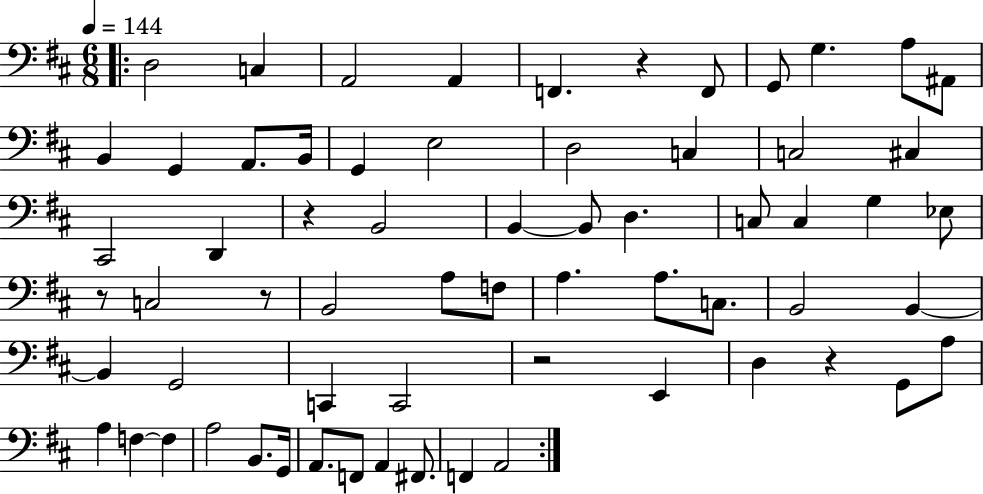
{
  \clef bass
  \numericTimeSignature
  \time 6/8
  \key d \major
  \tempo 4 = 144
  \repeat volta 2 { \bar ".|:" d2 c4 | a,2 a,4 | f,4. r4 f,8 | g,8 g4. a8 ais,8 | \break b,4 g,4 a,8. b,16 | g,4 e2 | d2 c4 | c2 cis4 | \break cis,2 d,4 | r4 b,2 | b,4~ b,8 d4. | c8 c4 g4 ees8 | \break r8 c2 r8 | b,2 a8 f8 | a4. a8. c8. | b,2 b,4~ | \break b,4 g,2 | c,4 c,2 | r2 e,4 | d4 r4 g,8 a8 | \break a4 f4~ f4 | a2 b,8. g,16 | a,8. f,8 a,4 fis,8. | f,4 a,2 | \break }
}